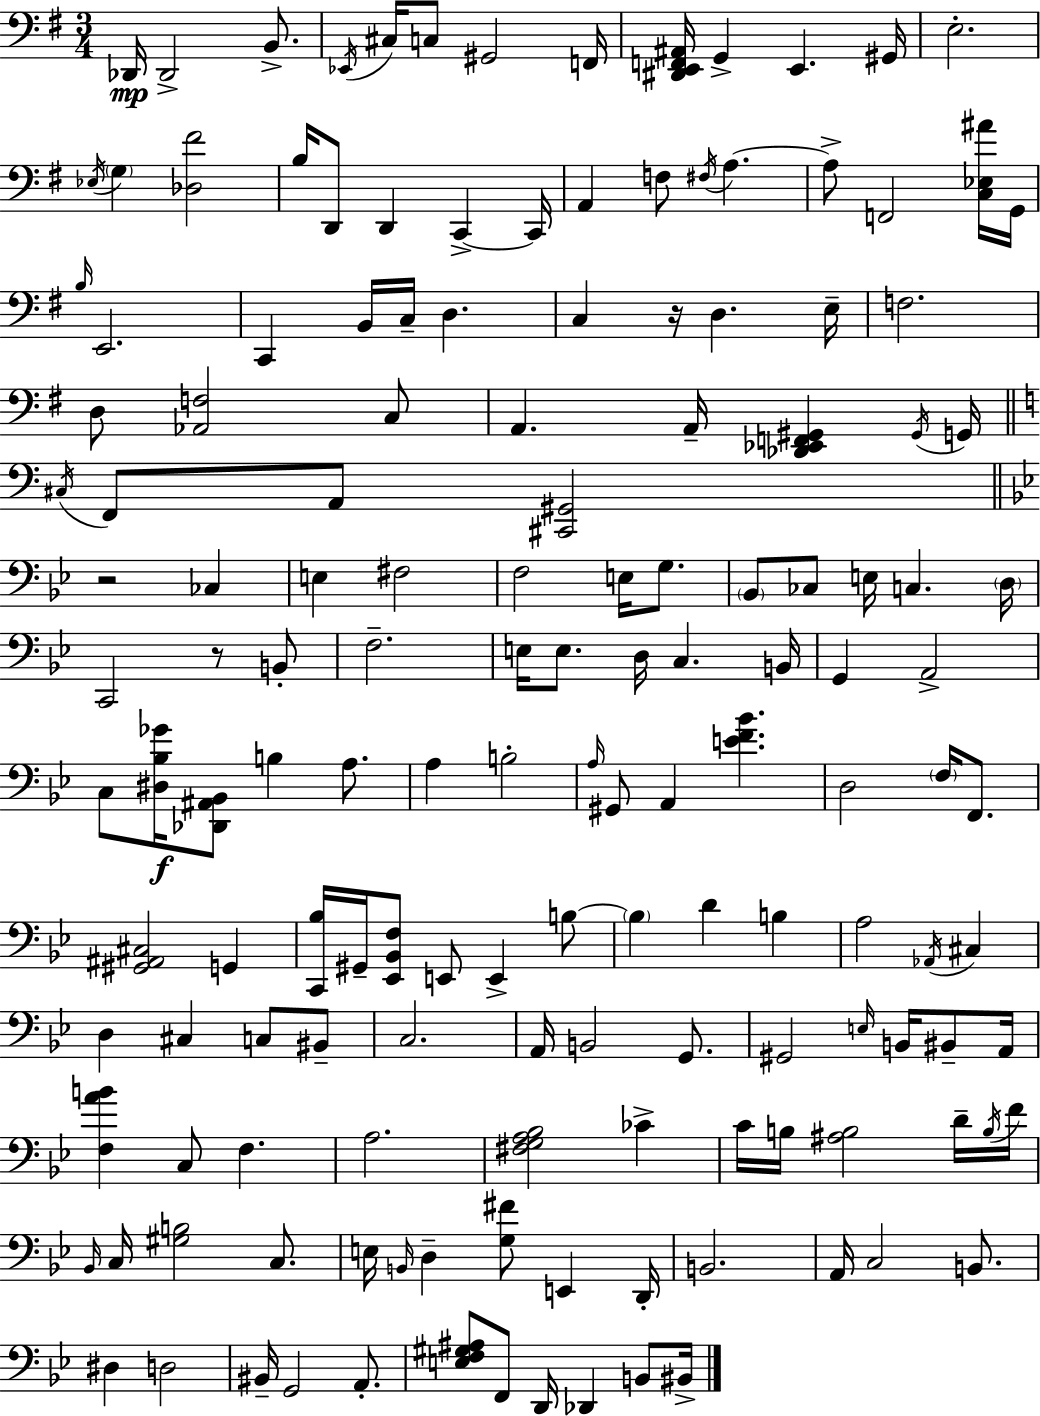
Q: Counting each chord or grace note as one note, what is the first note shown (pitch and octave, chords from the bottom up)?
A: Db2